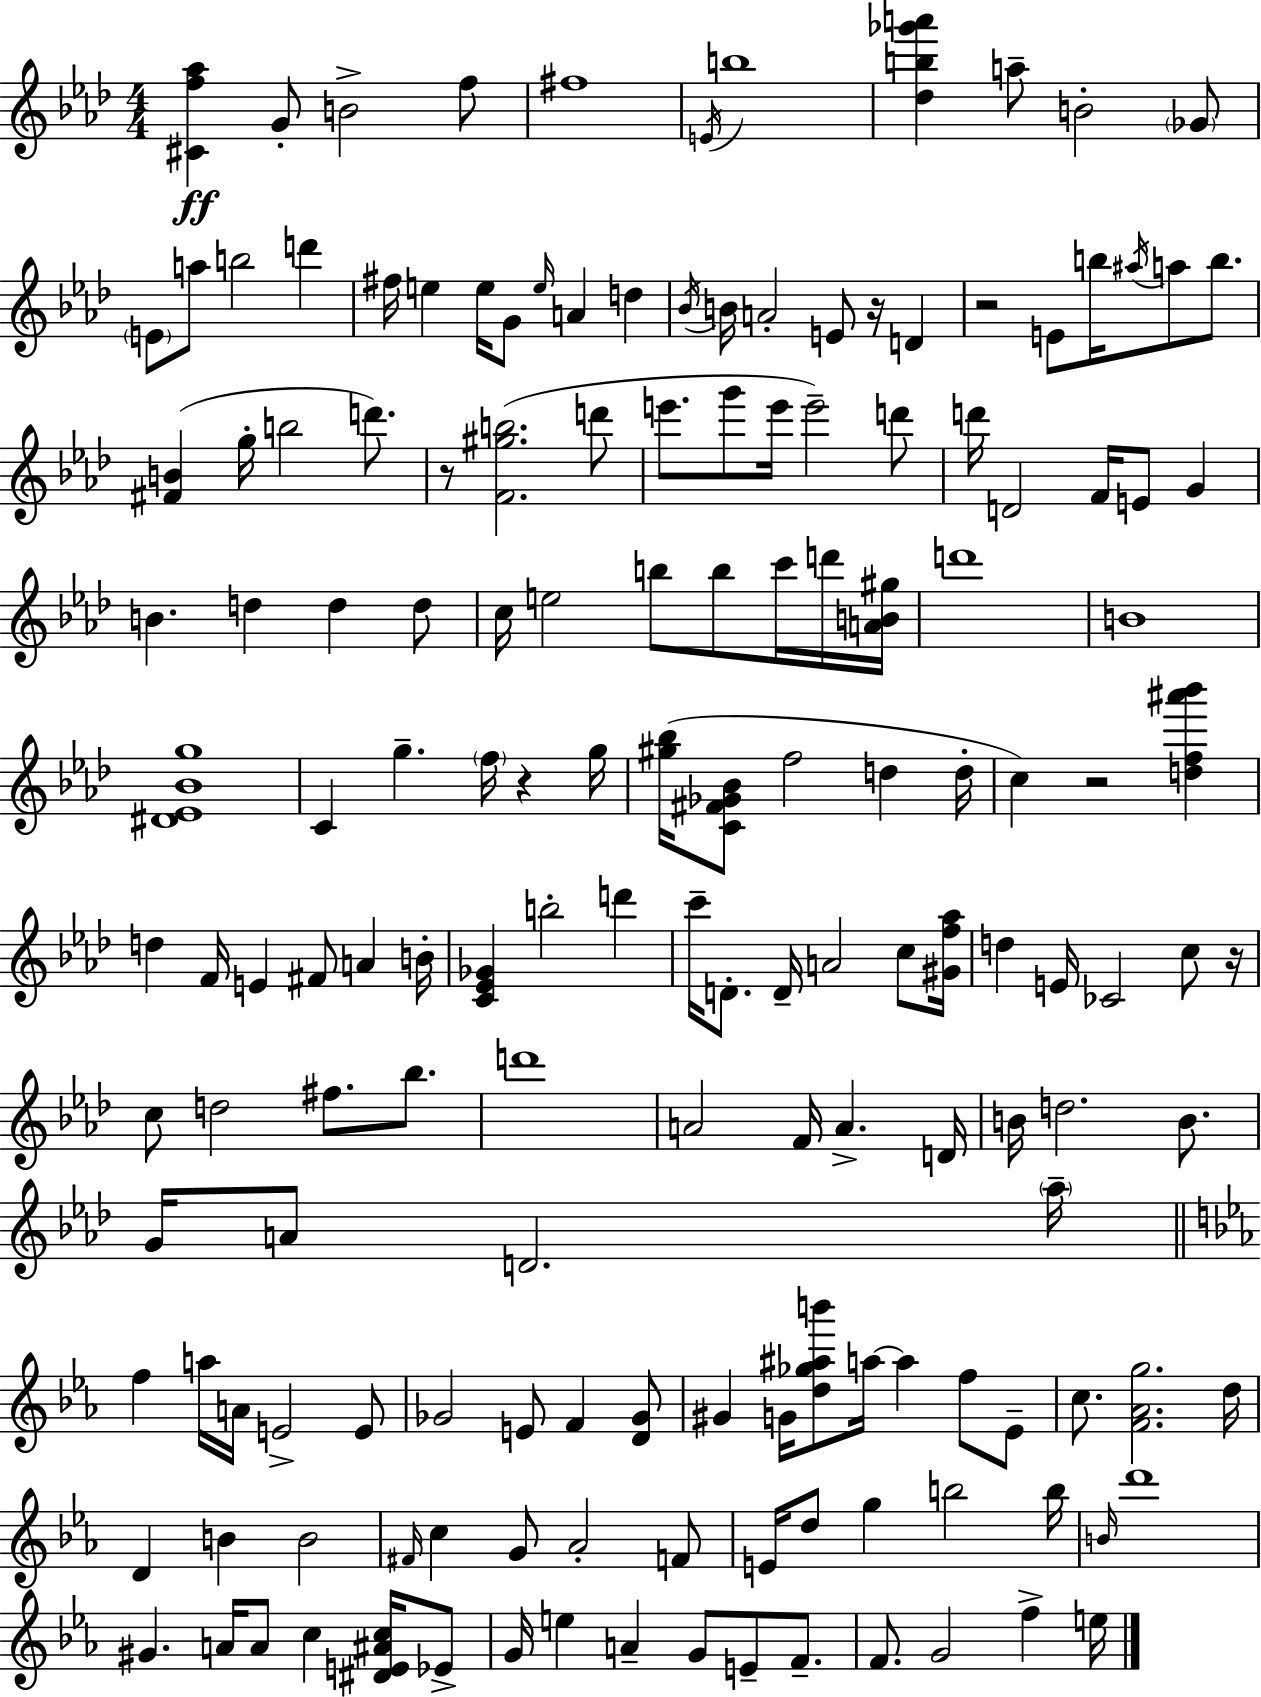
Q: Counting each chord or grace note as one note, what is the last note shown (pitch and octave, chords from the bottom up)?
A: E5